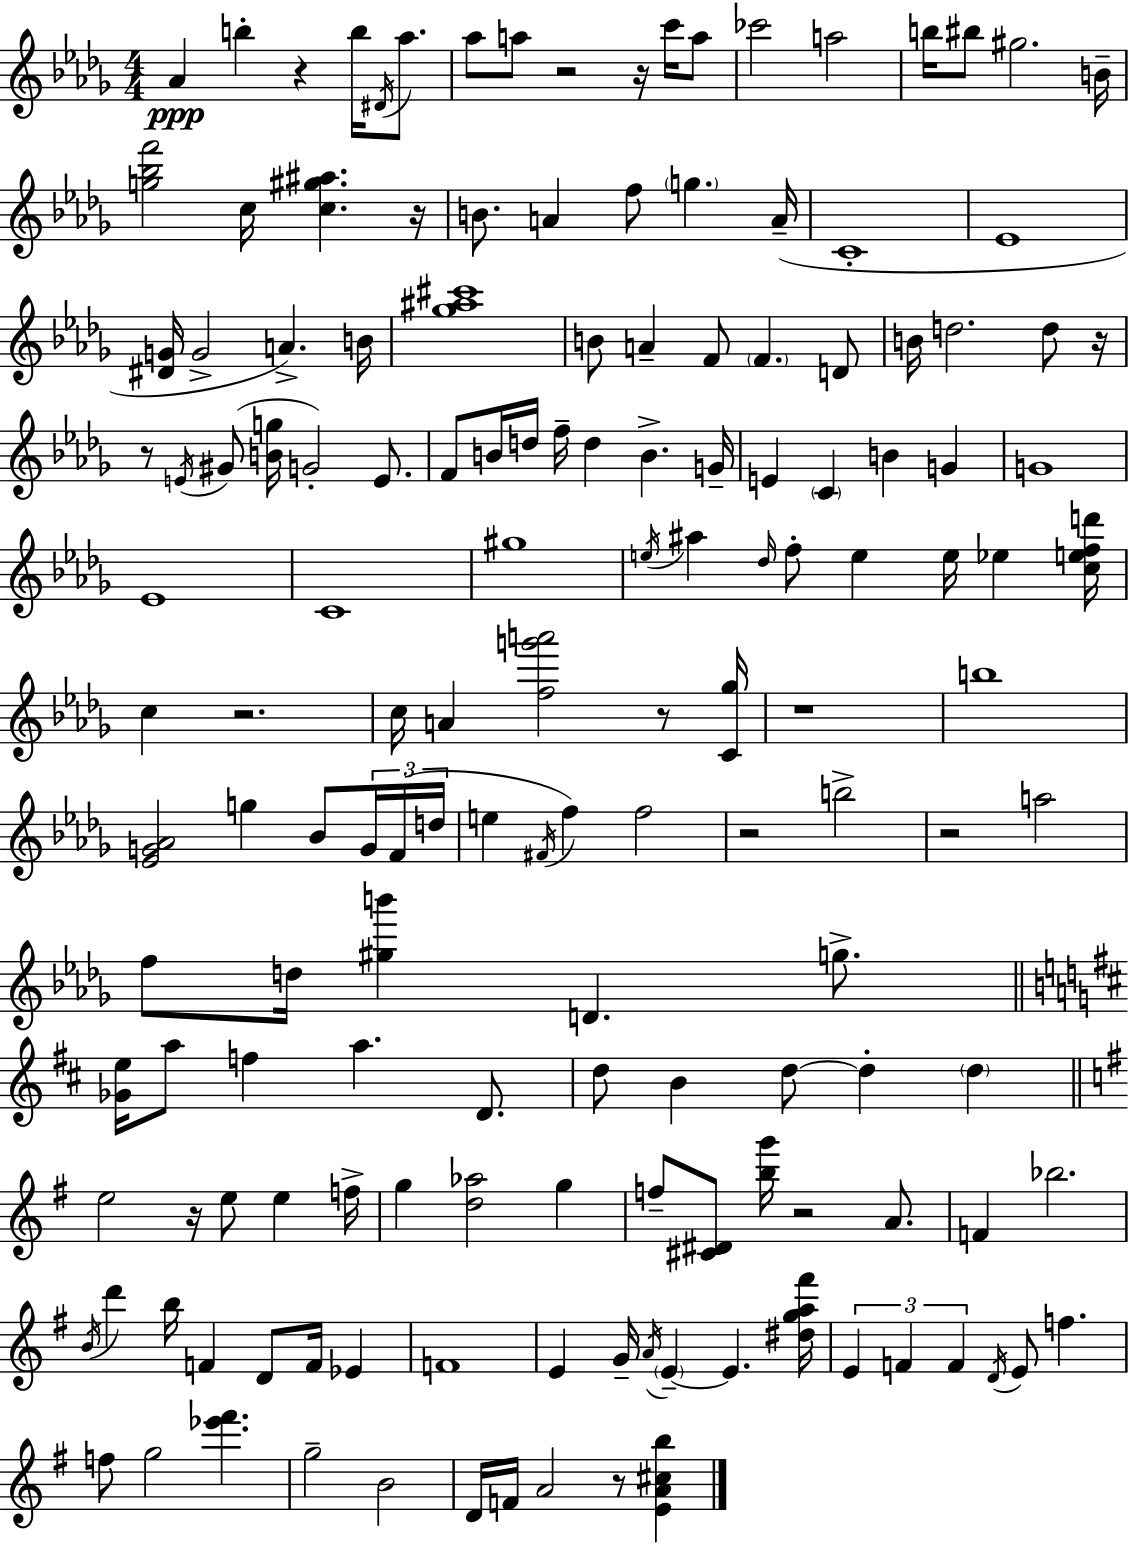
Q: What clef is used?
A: treble